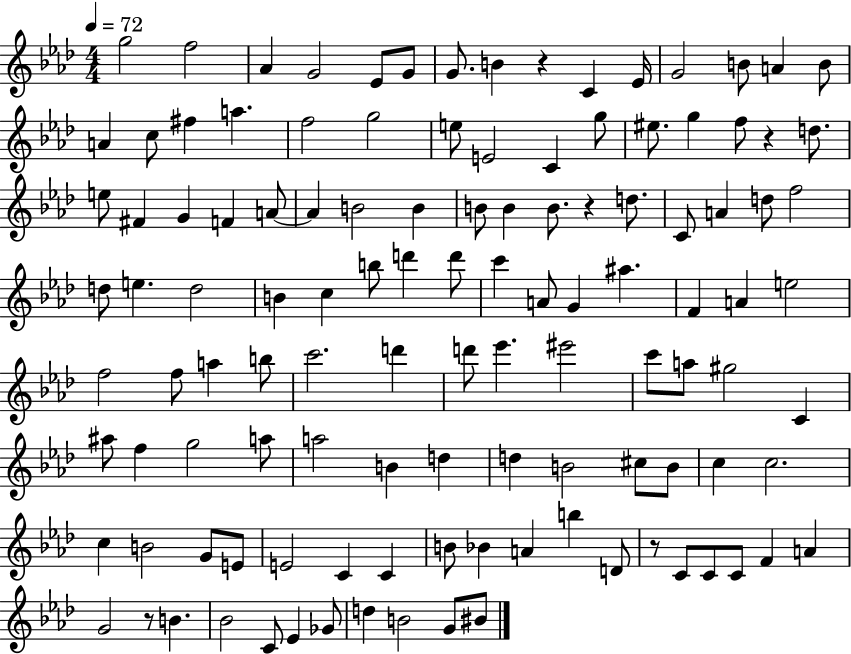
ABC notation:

X:1
T:
M:4/4
L:1/8
Q:1/4=72
K:Ab
g4 f4 | A2 G4 E G | G3/2 =B2 z2 C2 E/2 | G4 =B =A2 =B |
=A2 c ^f2 =a3 | f4 g4 | =e =E4 C2 g | ^e3/2 g2 f z2 =d3/2 |
=e ^F2 G2 =F2 =A- | =A2 =B4 =B2 | =B =B2 =B3/2 z2 =d3/2 | C =A2 =d f4 |
=d =e3 =d4 | =B2 c2 =b =d'2 =d' | c'2 =A G2 ^a3 | F2 =A2 =e4 |
f4 f =a2 =b | c'6 =d'2 | =d' e'3 ^e'4 | c' =a ^g4 C2 |
^a f2 g4 =a | =a4 =B2 =d2 | =d2 =B4 ^c =B | c2 c6 |
c2 =B4 G =E | =E4 C2 C2 | =B _B2 =A2 =b2 =D | z C C C F2 =A2 |
G4 z =B3 | B4 C E2 _G | =d2 =B4 G ^B |]